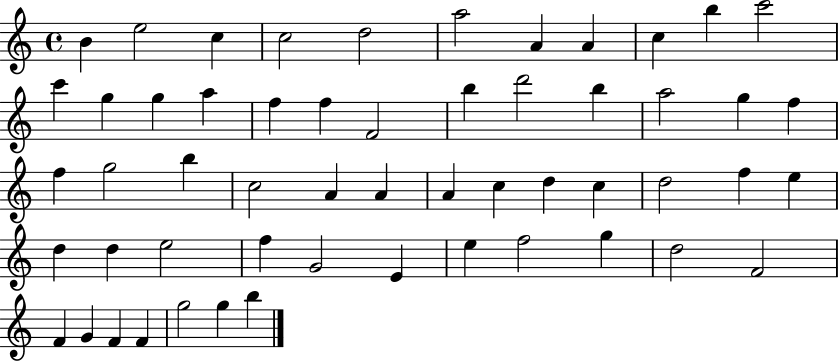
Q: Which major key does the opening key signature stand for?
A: C major